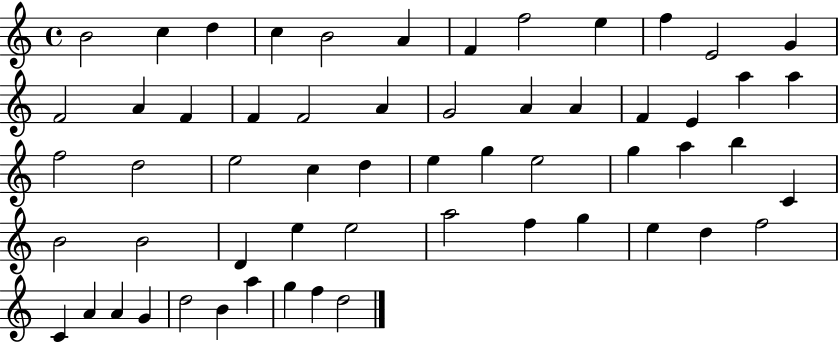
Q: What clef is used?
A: treble